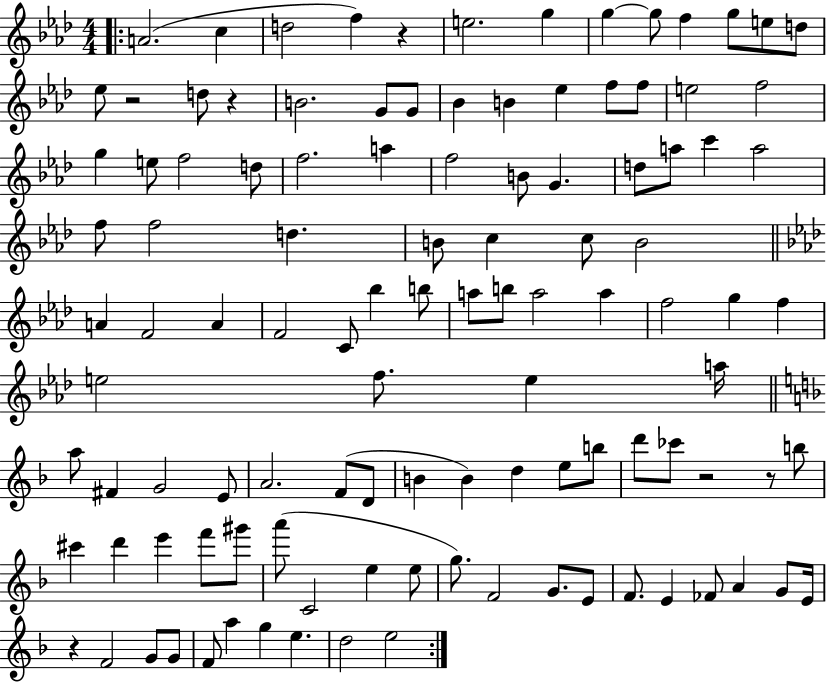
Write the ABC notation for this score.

X:1
T:
M:4/4
L:1/8
K:Ab
|: (=A6 c2 | =d4 f2) z2 | =e6 g2 | g2- g f2 g =e =d |
e z4 =d z2 | =B6 G G | B2 =B2 e2 f f | =e4 f4 |
g2 =e f4 =d | f6 =a2 | f4 =B G3 | =d =a c'2 =a4 |
f f4 =d3 | =B c2 c =B4 ||
K:Ab
=A2 F4 =A2 | F4 C b2 =b | =a =b =a4 =a2 | f4 g2 f2 |
=e4 f3/2 =e2 =a/2 ||
K:F
a ^F2 G4 E | A6 (F D | =B2 =B2) d2 e =b | d' _c' z4 z =b |
^c'2 d'2 e'2 f' ^g' | (a' C4 e2 e | g3/2) F4 G3/2 E | F3/2 E2 _F A2 G E/2 |
z2 F4 G G | F a2 g2 e3 | d4 e4 :|